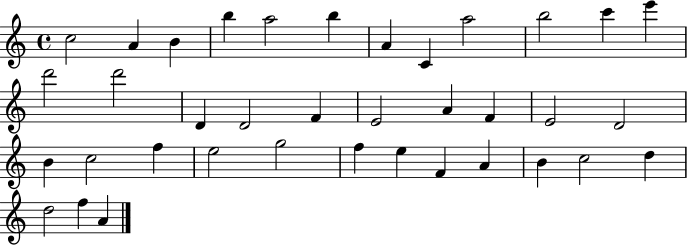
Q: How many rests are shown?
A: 0